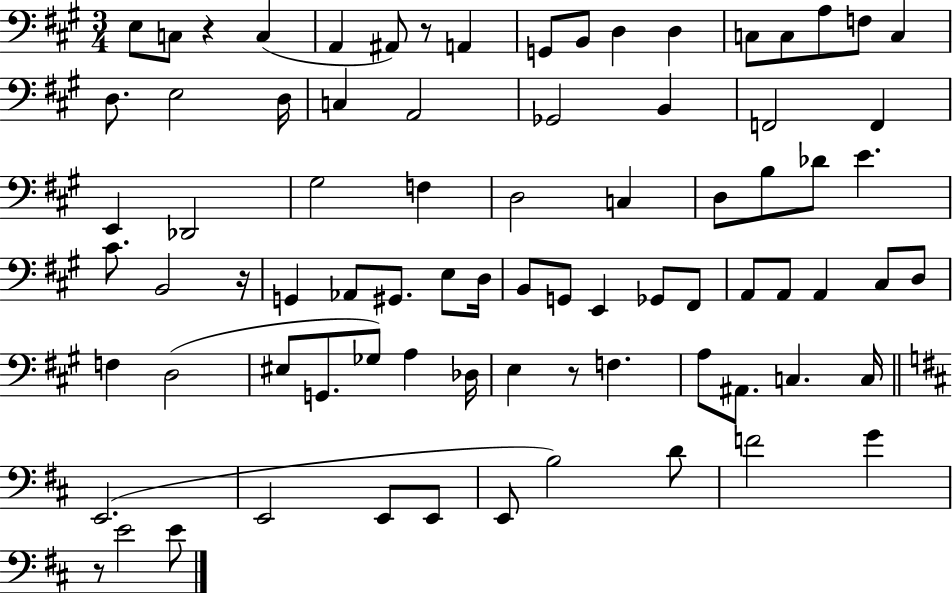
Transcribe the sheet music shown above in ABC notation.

X:1
T:
M:3/4
L:1/8
K:A clef=bass
E, =C, z2 (=C,2 | A,,2 ^A,,) z =A,,2 | =G,, B,, D,2 D,2 | =C, =C, A, =F, =C,2 |
D,3/2 E,4 D,/2 | =C,2 A,,4 | _G,,4 B,,2 | =F,,4 =F,,2 |
E,,2 _D,,4 | G,4 =F,2 | D,4 =C,2 | D, B, _D E3 |
C3/2 B,,4 z/2 | =G,,2 _A,, ^G,,3/2 E, D,/2 | B,, =G,, E,,2 _G,, F,, | A,, A,, A,,2 C, D, |
=F,2 (D,4 | ^E, =G,,3/2 _G,) A,2 _D,/2 | E,2 z =F,3 | A, ^A,,3/2 =C,3 =C,/2 ||
K:Bm clef=bass
(E,,6 | E,,4 E,, E,, | E,, B,4) D | =F4 G2 |
z E4 E |]